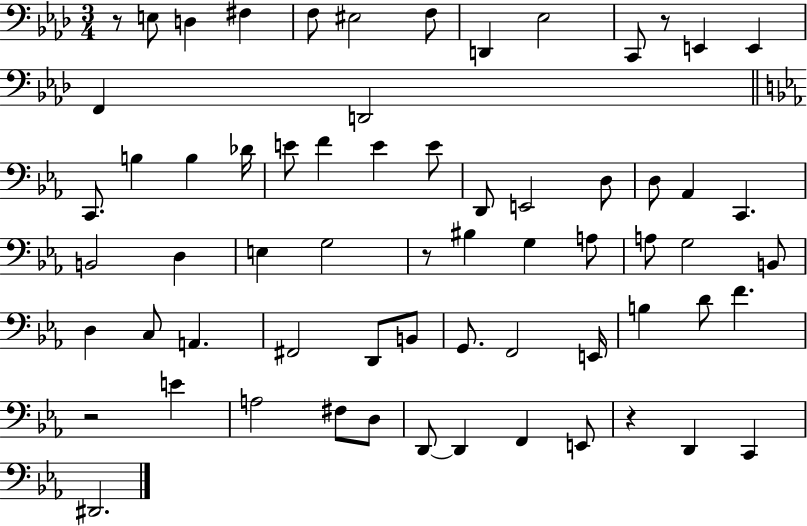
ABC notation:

X:1
T:
M:3/4
L:1/8
K:Ab clef=bass
z =E, =D,2 ^F,2 | F, ^E,4 F, | =D,,2 E,4 | C,, z =E,,2 =E,,2 |
F,,2 =D,,4 ||
K:Eb clef=bass
C,,3/2 =B,2 =B,2 _D/2 | =E F2 =E2 =E | D,, =E,,4 D, | D, A,,2 C,,3 |
=B,,4 D,2 | =E,2 G,4 | z ^B,2 G,2 =A, | =A, G,4 =B,, |
D,2 C, =A,,3 | ^F,,4 D,, =B,, | G,,3/2 F,,4 =E,,/2 | =B,2 D F3 |
z4 =E2 | =A,4 ^F, D, | D,,- D,,2 F,,2 =E,, | z2 D,,2 C,,2 |
^D,,6 |]